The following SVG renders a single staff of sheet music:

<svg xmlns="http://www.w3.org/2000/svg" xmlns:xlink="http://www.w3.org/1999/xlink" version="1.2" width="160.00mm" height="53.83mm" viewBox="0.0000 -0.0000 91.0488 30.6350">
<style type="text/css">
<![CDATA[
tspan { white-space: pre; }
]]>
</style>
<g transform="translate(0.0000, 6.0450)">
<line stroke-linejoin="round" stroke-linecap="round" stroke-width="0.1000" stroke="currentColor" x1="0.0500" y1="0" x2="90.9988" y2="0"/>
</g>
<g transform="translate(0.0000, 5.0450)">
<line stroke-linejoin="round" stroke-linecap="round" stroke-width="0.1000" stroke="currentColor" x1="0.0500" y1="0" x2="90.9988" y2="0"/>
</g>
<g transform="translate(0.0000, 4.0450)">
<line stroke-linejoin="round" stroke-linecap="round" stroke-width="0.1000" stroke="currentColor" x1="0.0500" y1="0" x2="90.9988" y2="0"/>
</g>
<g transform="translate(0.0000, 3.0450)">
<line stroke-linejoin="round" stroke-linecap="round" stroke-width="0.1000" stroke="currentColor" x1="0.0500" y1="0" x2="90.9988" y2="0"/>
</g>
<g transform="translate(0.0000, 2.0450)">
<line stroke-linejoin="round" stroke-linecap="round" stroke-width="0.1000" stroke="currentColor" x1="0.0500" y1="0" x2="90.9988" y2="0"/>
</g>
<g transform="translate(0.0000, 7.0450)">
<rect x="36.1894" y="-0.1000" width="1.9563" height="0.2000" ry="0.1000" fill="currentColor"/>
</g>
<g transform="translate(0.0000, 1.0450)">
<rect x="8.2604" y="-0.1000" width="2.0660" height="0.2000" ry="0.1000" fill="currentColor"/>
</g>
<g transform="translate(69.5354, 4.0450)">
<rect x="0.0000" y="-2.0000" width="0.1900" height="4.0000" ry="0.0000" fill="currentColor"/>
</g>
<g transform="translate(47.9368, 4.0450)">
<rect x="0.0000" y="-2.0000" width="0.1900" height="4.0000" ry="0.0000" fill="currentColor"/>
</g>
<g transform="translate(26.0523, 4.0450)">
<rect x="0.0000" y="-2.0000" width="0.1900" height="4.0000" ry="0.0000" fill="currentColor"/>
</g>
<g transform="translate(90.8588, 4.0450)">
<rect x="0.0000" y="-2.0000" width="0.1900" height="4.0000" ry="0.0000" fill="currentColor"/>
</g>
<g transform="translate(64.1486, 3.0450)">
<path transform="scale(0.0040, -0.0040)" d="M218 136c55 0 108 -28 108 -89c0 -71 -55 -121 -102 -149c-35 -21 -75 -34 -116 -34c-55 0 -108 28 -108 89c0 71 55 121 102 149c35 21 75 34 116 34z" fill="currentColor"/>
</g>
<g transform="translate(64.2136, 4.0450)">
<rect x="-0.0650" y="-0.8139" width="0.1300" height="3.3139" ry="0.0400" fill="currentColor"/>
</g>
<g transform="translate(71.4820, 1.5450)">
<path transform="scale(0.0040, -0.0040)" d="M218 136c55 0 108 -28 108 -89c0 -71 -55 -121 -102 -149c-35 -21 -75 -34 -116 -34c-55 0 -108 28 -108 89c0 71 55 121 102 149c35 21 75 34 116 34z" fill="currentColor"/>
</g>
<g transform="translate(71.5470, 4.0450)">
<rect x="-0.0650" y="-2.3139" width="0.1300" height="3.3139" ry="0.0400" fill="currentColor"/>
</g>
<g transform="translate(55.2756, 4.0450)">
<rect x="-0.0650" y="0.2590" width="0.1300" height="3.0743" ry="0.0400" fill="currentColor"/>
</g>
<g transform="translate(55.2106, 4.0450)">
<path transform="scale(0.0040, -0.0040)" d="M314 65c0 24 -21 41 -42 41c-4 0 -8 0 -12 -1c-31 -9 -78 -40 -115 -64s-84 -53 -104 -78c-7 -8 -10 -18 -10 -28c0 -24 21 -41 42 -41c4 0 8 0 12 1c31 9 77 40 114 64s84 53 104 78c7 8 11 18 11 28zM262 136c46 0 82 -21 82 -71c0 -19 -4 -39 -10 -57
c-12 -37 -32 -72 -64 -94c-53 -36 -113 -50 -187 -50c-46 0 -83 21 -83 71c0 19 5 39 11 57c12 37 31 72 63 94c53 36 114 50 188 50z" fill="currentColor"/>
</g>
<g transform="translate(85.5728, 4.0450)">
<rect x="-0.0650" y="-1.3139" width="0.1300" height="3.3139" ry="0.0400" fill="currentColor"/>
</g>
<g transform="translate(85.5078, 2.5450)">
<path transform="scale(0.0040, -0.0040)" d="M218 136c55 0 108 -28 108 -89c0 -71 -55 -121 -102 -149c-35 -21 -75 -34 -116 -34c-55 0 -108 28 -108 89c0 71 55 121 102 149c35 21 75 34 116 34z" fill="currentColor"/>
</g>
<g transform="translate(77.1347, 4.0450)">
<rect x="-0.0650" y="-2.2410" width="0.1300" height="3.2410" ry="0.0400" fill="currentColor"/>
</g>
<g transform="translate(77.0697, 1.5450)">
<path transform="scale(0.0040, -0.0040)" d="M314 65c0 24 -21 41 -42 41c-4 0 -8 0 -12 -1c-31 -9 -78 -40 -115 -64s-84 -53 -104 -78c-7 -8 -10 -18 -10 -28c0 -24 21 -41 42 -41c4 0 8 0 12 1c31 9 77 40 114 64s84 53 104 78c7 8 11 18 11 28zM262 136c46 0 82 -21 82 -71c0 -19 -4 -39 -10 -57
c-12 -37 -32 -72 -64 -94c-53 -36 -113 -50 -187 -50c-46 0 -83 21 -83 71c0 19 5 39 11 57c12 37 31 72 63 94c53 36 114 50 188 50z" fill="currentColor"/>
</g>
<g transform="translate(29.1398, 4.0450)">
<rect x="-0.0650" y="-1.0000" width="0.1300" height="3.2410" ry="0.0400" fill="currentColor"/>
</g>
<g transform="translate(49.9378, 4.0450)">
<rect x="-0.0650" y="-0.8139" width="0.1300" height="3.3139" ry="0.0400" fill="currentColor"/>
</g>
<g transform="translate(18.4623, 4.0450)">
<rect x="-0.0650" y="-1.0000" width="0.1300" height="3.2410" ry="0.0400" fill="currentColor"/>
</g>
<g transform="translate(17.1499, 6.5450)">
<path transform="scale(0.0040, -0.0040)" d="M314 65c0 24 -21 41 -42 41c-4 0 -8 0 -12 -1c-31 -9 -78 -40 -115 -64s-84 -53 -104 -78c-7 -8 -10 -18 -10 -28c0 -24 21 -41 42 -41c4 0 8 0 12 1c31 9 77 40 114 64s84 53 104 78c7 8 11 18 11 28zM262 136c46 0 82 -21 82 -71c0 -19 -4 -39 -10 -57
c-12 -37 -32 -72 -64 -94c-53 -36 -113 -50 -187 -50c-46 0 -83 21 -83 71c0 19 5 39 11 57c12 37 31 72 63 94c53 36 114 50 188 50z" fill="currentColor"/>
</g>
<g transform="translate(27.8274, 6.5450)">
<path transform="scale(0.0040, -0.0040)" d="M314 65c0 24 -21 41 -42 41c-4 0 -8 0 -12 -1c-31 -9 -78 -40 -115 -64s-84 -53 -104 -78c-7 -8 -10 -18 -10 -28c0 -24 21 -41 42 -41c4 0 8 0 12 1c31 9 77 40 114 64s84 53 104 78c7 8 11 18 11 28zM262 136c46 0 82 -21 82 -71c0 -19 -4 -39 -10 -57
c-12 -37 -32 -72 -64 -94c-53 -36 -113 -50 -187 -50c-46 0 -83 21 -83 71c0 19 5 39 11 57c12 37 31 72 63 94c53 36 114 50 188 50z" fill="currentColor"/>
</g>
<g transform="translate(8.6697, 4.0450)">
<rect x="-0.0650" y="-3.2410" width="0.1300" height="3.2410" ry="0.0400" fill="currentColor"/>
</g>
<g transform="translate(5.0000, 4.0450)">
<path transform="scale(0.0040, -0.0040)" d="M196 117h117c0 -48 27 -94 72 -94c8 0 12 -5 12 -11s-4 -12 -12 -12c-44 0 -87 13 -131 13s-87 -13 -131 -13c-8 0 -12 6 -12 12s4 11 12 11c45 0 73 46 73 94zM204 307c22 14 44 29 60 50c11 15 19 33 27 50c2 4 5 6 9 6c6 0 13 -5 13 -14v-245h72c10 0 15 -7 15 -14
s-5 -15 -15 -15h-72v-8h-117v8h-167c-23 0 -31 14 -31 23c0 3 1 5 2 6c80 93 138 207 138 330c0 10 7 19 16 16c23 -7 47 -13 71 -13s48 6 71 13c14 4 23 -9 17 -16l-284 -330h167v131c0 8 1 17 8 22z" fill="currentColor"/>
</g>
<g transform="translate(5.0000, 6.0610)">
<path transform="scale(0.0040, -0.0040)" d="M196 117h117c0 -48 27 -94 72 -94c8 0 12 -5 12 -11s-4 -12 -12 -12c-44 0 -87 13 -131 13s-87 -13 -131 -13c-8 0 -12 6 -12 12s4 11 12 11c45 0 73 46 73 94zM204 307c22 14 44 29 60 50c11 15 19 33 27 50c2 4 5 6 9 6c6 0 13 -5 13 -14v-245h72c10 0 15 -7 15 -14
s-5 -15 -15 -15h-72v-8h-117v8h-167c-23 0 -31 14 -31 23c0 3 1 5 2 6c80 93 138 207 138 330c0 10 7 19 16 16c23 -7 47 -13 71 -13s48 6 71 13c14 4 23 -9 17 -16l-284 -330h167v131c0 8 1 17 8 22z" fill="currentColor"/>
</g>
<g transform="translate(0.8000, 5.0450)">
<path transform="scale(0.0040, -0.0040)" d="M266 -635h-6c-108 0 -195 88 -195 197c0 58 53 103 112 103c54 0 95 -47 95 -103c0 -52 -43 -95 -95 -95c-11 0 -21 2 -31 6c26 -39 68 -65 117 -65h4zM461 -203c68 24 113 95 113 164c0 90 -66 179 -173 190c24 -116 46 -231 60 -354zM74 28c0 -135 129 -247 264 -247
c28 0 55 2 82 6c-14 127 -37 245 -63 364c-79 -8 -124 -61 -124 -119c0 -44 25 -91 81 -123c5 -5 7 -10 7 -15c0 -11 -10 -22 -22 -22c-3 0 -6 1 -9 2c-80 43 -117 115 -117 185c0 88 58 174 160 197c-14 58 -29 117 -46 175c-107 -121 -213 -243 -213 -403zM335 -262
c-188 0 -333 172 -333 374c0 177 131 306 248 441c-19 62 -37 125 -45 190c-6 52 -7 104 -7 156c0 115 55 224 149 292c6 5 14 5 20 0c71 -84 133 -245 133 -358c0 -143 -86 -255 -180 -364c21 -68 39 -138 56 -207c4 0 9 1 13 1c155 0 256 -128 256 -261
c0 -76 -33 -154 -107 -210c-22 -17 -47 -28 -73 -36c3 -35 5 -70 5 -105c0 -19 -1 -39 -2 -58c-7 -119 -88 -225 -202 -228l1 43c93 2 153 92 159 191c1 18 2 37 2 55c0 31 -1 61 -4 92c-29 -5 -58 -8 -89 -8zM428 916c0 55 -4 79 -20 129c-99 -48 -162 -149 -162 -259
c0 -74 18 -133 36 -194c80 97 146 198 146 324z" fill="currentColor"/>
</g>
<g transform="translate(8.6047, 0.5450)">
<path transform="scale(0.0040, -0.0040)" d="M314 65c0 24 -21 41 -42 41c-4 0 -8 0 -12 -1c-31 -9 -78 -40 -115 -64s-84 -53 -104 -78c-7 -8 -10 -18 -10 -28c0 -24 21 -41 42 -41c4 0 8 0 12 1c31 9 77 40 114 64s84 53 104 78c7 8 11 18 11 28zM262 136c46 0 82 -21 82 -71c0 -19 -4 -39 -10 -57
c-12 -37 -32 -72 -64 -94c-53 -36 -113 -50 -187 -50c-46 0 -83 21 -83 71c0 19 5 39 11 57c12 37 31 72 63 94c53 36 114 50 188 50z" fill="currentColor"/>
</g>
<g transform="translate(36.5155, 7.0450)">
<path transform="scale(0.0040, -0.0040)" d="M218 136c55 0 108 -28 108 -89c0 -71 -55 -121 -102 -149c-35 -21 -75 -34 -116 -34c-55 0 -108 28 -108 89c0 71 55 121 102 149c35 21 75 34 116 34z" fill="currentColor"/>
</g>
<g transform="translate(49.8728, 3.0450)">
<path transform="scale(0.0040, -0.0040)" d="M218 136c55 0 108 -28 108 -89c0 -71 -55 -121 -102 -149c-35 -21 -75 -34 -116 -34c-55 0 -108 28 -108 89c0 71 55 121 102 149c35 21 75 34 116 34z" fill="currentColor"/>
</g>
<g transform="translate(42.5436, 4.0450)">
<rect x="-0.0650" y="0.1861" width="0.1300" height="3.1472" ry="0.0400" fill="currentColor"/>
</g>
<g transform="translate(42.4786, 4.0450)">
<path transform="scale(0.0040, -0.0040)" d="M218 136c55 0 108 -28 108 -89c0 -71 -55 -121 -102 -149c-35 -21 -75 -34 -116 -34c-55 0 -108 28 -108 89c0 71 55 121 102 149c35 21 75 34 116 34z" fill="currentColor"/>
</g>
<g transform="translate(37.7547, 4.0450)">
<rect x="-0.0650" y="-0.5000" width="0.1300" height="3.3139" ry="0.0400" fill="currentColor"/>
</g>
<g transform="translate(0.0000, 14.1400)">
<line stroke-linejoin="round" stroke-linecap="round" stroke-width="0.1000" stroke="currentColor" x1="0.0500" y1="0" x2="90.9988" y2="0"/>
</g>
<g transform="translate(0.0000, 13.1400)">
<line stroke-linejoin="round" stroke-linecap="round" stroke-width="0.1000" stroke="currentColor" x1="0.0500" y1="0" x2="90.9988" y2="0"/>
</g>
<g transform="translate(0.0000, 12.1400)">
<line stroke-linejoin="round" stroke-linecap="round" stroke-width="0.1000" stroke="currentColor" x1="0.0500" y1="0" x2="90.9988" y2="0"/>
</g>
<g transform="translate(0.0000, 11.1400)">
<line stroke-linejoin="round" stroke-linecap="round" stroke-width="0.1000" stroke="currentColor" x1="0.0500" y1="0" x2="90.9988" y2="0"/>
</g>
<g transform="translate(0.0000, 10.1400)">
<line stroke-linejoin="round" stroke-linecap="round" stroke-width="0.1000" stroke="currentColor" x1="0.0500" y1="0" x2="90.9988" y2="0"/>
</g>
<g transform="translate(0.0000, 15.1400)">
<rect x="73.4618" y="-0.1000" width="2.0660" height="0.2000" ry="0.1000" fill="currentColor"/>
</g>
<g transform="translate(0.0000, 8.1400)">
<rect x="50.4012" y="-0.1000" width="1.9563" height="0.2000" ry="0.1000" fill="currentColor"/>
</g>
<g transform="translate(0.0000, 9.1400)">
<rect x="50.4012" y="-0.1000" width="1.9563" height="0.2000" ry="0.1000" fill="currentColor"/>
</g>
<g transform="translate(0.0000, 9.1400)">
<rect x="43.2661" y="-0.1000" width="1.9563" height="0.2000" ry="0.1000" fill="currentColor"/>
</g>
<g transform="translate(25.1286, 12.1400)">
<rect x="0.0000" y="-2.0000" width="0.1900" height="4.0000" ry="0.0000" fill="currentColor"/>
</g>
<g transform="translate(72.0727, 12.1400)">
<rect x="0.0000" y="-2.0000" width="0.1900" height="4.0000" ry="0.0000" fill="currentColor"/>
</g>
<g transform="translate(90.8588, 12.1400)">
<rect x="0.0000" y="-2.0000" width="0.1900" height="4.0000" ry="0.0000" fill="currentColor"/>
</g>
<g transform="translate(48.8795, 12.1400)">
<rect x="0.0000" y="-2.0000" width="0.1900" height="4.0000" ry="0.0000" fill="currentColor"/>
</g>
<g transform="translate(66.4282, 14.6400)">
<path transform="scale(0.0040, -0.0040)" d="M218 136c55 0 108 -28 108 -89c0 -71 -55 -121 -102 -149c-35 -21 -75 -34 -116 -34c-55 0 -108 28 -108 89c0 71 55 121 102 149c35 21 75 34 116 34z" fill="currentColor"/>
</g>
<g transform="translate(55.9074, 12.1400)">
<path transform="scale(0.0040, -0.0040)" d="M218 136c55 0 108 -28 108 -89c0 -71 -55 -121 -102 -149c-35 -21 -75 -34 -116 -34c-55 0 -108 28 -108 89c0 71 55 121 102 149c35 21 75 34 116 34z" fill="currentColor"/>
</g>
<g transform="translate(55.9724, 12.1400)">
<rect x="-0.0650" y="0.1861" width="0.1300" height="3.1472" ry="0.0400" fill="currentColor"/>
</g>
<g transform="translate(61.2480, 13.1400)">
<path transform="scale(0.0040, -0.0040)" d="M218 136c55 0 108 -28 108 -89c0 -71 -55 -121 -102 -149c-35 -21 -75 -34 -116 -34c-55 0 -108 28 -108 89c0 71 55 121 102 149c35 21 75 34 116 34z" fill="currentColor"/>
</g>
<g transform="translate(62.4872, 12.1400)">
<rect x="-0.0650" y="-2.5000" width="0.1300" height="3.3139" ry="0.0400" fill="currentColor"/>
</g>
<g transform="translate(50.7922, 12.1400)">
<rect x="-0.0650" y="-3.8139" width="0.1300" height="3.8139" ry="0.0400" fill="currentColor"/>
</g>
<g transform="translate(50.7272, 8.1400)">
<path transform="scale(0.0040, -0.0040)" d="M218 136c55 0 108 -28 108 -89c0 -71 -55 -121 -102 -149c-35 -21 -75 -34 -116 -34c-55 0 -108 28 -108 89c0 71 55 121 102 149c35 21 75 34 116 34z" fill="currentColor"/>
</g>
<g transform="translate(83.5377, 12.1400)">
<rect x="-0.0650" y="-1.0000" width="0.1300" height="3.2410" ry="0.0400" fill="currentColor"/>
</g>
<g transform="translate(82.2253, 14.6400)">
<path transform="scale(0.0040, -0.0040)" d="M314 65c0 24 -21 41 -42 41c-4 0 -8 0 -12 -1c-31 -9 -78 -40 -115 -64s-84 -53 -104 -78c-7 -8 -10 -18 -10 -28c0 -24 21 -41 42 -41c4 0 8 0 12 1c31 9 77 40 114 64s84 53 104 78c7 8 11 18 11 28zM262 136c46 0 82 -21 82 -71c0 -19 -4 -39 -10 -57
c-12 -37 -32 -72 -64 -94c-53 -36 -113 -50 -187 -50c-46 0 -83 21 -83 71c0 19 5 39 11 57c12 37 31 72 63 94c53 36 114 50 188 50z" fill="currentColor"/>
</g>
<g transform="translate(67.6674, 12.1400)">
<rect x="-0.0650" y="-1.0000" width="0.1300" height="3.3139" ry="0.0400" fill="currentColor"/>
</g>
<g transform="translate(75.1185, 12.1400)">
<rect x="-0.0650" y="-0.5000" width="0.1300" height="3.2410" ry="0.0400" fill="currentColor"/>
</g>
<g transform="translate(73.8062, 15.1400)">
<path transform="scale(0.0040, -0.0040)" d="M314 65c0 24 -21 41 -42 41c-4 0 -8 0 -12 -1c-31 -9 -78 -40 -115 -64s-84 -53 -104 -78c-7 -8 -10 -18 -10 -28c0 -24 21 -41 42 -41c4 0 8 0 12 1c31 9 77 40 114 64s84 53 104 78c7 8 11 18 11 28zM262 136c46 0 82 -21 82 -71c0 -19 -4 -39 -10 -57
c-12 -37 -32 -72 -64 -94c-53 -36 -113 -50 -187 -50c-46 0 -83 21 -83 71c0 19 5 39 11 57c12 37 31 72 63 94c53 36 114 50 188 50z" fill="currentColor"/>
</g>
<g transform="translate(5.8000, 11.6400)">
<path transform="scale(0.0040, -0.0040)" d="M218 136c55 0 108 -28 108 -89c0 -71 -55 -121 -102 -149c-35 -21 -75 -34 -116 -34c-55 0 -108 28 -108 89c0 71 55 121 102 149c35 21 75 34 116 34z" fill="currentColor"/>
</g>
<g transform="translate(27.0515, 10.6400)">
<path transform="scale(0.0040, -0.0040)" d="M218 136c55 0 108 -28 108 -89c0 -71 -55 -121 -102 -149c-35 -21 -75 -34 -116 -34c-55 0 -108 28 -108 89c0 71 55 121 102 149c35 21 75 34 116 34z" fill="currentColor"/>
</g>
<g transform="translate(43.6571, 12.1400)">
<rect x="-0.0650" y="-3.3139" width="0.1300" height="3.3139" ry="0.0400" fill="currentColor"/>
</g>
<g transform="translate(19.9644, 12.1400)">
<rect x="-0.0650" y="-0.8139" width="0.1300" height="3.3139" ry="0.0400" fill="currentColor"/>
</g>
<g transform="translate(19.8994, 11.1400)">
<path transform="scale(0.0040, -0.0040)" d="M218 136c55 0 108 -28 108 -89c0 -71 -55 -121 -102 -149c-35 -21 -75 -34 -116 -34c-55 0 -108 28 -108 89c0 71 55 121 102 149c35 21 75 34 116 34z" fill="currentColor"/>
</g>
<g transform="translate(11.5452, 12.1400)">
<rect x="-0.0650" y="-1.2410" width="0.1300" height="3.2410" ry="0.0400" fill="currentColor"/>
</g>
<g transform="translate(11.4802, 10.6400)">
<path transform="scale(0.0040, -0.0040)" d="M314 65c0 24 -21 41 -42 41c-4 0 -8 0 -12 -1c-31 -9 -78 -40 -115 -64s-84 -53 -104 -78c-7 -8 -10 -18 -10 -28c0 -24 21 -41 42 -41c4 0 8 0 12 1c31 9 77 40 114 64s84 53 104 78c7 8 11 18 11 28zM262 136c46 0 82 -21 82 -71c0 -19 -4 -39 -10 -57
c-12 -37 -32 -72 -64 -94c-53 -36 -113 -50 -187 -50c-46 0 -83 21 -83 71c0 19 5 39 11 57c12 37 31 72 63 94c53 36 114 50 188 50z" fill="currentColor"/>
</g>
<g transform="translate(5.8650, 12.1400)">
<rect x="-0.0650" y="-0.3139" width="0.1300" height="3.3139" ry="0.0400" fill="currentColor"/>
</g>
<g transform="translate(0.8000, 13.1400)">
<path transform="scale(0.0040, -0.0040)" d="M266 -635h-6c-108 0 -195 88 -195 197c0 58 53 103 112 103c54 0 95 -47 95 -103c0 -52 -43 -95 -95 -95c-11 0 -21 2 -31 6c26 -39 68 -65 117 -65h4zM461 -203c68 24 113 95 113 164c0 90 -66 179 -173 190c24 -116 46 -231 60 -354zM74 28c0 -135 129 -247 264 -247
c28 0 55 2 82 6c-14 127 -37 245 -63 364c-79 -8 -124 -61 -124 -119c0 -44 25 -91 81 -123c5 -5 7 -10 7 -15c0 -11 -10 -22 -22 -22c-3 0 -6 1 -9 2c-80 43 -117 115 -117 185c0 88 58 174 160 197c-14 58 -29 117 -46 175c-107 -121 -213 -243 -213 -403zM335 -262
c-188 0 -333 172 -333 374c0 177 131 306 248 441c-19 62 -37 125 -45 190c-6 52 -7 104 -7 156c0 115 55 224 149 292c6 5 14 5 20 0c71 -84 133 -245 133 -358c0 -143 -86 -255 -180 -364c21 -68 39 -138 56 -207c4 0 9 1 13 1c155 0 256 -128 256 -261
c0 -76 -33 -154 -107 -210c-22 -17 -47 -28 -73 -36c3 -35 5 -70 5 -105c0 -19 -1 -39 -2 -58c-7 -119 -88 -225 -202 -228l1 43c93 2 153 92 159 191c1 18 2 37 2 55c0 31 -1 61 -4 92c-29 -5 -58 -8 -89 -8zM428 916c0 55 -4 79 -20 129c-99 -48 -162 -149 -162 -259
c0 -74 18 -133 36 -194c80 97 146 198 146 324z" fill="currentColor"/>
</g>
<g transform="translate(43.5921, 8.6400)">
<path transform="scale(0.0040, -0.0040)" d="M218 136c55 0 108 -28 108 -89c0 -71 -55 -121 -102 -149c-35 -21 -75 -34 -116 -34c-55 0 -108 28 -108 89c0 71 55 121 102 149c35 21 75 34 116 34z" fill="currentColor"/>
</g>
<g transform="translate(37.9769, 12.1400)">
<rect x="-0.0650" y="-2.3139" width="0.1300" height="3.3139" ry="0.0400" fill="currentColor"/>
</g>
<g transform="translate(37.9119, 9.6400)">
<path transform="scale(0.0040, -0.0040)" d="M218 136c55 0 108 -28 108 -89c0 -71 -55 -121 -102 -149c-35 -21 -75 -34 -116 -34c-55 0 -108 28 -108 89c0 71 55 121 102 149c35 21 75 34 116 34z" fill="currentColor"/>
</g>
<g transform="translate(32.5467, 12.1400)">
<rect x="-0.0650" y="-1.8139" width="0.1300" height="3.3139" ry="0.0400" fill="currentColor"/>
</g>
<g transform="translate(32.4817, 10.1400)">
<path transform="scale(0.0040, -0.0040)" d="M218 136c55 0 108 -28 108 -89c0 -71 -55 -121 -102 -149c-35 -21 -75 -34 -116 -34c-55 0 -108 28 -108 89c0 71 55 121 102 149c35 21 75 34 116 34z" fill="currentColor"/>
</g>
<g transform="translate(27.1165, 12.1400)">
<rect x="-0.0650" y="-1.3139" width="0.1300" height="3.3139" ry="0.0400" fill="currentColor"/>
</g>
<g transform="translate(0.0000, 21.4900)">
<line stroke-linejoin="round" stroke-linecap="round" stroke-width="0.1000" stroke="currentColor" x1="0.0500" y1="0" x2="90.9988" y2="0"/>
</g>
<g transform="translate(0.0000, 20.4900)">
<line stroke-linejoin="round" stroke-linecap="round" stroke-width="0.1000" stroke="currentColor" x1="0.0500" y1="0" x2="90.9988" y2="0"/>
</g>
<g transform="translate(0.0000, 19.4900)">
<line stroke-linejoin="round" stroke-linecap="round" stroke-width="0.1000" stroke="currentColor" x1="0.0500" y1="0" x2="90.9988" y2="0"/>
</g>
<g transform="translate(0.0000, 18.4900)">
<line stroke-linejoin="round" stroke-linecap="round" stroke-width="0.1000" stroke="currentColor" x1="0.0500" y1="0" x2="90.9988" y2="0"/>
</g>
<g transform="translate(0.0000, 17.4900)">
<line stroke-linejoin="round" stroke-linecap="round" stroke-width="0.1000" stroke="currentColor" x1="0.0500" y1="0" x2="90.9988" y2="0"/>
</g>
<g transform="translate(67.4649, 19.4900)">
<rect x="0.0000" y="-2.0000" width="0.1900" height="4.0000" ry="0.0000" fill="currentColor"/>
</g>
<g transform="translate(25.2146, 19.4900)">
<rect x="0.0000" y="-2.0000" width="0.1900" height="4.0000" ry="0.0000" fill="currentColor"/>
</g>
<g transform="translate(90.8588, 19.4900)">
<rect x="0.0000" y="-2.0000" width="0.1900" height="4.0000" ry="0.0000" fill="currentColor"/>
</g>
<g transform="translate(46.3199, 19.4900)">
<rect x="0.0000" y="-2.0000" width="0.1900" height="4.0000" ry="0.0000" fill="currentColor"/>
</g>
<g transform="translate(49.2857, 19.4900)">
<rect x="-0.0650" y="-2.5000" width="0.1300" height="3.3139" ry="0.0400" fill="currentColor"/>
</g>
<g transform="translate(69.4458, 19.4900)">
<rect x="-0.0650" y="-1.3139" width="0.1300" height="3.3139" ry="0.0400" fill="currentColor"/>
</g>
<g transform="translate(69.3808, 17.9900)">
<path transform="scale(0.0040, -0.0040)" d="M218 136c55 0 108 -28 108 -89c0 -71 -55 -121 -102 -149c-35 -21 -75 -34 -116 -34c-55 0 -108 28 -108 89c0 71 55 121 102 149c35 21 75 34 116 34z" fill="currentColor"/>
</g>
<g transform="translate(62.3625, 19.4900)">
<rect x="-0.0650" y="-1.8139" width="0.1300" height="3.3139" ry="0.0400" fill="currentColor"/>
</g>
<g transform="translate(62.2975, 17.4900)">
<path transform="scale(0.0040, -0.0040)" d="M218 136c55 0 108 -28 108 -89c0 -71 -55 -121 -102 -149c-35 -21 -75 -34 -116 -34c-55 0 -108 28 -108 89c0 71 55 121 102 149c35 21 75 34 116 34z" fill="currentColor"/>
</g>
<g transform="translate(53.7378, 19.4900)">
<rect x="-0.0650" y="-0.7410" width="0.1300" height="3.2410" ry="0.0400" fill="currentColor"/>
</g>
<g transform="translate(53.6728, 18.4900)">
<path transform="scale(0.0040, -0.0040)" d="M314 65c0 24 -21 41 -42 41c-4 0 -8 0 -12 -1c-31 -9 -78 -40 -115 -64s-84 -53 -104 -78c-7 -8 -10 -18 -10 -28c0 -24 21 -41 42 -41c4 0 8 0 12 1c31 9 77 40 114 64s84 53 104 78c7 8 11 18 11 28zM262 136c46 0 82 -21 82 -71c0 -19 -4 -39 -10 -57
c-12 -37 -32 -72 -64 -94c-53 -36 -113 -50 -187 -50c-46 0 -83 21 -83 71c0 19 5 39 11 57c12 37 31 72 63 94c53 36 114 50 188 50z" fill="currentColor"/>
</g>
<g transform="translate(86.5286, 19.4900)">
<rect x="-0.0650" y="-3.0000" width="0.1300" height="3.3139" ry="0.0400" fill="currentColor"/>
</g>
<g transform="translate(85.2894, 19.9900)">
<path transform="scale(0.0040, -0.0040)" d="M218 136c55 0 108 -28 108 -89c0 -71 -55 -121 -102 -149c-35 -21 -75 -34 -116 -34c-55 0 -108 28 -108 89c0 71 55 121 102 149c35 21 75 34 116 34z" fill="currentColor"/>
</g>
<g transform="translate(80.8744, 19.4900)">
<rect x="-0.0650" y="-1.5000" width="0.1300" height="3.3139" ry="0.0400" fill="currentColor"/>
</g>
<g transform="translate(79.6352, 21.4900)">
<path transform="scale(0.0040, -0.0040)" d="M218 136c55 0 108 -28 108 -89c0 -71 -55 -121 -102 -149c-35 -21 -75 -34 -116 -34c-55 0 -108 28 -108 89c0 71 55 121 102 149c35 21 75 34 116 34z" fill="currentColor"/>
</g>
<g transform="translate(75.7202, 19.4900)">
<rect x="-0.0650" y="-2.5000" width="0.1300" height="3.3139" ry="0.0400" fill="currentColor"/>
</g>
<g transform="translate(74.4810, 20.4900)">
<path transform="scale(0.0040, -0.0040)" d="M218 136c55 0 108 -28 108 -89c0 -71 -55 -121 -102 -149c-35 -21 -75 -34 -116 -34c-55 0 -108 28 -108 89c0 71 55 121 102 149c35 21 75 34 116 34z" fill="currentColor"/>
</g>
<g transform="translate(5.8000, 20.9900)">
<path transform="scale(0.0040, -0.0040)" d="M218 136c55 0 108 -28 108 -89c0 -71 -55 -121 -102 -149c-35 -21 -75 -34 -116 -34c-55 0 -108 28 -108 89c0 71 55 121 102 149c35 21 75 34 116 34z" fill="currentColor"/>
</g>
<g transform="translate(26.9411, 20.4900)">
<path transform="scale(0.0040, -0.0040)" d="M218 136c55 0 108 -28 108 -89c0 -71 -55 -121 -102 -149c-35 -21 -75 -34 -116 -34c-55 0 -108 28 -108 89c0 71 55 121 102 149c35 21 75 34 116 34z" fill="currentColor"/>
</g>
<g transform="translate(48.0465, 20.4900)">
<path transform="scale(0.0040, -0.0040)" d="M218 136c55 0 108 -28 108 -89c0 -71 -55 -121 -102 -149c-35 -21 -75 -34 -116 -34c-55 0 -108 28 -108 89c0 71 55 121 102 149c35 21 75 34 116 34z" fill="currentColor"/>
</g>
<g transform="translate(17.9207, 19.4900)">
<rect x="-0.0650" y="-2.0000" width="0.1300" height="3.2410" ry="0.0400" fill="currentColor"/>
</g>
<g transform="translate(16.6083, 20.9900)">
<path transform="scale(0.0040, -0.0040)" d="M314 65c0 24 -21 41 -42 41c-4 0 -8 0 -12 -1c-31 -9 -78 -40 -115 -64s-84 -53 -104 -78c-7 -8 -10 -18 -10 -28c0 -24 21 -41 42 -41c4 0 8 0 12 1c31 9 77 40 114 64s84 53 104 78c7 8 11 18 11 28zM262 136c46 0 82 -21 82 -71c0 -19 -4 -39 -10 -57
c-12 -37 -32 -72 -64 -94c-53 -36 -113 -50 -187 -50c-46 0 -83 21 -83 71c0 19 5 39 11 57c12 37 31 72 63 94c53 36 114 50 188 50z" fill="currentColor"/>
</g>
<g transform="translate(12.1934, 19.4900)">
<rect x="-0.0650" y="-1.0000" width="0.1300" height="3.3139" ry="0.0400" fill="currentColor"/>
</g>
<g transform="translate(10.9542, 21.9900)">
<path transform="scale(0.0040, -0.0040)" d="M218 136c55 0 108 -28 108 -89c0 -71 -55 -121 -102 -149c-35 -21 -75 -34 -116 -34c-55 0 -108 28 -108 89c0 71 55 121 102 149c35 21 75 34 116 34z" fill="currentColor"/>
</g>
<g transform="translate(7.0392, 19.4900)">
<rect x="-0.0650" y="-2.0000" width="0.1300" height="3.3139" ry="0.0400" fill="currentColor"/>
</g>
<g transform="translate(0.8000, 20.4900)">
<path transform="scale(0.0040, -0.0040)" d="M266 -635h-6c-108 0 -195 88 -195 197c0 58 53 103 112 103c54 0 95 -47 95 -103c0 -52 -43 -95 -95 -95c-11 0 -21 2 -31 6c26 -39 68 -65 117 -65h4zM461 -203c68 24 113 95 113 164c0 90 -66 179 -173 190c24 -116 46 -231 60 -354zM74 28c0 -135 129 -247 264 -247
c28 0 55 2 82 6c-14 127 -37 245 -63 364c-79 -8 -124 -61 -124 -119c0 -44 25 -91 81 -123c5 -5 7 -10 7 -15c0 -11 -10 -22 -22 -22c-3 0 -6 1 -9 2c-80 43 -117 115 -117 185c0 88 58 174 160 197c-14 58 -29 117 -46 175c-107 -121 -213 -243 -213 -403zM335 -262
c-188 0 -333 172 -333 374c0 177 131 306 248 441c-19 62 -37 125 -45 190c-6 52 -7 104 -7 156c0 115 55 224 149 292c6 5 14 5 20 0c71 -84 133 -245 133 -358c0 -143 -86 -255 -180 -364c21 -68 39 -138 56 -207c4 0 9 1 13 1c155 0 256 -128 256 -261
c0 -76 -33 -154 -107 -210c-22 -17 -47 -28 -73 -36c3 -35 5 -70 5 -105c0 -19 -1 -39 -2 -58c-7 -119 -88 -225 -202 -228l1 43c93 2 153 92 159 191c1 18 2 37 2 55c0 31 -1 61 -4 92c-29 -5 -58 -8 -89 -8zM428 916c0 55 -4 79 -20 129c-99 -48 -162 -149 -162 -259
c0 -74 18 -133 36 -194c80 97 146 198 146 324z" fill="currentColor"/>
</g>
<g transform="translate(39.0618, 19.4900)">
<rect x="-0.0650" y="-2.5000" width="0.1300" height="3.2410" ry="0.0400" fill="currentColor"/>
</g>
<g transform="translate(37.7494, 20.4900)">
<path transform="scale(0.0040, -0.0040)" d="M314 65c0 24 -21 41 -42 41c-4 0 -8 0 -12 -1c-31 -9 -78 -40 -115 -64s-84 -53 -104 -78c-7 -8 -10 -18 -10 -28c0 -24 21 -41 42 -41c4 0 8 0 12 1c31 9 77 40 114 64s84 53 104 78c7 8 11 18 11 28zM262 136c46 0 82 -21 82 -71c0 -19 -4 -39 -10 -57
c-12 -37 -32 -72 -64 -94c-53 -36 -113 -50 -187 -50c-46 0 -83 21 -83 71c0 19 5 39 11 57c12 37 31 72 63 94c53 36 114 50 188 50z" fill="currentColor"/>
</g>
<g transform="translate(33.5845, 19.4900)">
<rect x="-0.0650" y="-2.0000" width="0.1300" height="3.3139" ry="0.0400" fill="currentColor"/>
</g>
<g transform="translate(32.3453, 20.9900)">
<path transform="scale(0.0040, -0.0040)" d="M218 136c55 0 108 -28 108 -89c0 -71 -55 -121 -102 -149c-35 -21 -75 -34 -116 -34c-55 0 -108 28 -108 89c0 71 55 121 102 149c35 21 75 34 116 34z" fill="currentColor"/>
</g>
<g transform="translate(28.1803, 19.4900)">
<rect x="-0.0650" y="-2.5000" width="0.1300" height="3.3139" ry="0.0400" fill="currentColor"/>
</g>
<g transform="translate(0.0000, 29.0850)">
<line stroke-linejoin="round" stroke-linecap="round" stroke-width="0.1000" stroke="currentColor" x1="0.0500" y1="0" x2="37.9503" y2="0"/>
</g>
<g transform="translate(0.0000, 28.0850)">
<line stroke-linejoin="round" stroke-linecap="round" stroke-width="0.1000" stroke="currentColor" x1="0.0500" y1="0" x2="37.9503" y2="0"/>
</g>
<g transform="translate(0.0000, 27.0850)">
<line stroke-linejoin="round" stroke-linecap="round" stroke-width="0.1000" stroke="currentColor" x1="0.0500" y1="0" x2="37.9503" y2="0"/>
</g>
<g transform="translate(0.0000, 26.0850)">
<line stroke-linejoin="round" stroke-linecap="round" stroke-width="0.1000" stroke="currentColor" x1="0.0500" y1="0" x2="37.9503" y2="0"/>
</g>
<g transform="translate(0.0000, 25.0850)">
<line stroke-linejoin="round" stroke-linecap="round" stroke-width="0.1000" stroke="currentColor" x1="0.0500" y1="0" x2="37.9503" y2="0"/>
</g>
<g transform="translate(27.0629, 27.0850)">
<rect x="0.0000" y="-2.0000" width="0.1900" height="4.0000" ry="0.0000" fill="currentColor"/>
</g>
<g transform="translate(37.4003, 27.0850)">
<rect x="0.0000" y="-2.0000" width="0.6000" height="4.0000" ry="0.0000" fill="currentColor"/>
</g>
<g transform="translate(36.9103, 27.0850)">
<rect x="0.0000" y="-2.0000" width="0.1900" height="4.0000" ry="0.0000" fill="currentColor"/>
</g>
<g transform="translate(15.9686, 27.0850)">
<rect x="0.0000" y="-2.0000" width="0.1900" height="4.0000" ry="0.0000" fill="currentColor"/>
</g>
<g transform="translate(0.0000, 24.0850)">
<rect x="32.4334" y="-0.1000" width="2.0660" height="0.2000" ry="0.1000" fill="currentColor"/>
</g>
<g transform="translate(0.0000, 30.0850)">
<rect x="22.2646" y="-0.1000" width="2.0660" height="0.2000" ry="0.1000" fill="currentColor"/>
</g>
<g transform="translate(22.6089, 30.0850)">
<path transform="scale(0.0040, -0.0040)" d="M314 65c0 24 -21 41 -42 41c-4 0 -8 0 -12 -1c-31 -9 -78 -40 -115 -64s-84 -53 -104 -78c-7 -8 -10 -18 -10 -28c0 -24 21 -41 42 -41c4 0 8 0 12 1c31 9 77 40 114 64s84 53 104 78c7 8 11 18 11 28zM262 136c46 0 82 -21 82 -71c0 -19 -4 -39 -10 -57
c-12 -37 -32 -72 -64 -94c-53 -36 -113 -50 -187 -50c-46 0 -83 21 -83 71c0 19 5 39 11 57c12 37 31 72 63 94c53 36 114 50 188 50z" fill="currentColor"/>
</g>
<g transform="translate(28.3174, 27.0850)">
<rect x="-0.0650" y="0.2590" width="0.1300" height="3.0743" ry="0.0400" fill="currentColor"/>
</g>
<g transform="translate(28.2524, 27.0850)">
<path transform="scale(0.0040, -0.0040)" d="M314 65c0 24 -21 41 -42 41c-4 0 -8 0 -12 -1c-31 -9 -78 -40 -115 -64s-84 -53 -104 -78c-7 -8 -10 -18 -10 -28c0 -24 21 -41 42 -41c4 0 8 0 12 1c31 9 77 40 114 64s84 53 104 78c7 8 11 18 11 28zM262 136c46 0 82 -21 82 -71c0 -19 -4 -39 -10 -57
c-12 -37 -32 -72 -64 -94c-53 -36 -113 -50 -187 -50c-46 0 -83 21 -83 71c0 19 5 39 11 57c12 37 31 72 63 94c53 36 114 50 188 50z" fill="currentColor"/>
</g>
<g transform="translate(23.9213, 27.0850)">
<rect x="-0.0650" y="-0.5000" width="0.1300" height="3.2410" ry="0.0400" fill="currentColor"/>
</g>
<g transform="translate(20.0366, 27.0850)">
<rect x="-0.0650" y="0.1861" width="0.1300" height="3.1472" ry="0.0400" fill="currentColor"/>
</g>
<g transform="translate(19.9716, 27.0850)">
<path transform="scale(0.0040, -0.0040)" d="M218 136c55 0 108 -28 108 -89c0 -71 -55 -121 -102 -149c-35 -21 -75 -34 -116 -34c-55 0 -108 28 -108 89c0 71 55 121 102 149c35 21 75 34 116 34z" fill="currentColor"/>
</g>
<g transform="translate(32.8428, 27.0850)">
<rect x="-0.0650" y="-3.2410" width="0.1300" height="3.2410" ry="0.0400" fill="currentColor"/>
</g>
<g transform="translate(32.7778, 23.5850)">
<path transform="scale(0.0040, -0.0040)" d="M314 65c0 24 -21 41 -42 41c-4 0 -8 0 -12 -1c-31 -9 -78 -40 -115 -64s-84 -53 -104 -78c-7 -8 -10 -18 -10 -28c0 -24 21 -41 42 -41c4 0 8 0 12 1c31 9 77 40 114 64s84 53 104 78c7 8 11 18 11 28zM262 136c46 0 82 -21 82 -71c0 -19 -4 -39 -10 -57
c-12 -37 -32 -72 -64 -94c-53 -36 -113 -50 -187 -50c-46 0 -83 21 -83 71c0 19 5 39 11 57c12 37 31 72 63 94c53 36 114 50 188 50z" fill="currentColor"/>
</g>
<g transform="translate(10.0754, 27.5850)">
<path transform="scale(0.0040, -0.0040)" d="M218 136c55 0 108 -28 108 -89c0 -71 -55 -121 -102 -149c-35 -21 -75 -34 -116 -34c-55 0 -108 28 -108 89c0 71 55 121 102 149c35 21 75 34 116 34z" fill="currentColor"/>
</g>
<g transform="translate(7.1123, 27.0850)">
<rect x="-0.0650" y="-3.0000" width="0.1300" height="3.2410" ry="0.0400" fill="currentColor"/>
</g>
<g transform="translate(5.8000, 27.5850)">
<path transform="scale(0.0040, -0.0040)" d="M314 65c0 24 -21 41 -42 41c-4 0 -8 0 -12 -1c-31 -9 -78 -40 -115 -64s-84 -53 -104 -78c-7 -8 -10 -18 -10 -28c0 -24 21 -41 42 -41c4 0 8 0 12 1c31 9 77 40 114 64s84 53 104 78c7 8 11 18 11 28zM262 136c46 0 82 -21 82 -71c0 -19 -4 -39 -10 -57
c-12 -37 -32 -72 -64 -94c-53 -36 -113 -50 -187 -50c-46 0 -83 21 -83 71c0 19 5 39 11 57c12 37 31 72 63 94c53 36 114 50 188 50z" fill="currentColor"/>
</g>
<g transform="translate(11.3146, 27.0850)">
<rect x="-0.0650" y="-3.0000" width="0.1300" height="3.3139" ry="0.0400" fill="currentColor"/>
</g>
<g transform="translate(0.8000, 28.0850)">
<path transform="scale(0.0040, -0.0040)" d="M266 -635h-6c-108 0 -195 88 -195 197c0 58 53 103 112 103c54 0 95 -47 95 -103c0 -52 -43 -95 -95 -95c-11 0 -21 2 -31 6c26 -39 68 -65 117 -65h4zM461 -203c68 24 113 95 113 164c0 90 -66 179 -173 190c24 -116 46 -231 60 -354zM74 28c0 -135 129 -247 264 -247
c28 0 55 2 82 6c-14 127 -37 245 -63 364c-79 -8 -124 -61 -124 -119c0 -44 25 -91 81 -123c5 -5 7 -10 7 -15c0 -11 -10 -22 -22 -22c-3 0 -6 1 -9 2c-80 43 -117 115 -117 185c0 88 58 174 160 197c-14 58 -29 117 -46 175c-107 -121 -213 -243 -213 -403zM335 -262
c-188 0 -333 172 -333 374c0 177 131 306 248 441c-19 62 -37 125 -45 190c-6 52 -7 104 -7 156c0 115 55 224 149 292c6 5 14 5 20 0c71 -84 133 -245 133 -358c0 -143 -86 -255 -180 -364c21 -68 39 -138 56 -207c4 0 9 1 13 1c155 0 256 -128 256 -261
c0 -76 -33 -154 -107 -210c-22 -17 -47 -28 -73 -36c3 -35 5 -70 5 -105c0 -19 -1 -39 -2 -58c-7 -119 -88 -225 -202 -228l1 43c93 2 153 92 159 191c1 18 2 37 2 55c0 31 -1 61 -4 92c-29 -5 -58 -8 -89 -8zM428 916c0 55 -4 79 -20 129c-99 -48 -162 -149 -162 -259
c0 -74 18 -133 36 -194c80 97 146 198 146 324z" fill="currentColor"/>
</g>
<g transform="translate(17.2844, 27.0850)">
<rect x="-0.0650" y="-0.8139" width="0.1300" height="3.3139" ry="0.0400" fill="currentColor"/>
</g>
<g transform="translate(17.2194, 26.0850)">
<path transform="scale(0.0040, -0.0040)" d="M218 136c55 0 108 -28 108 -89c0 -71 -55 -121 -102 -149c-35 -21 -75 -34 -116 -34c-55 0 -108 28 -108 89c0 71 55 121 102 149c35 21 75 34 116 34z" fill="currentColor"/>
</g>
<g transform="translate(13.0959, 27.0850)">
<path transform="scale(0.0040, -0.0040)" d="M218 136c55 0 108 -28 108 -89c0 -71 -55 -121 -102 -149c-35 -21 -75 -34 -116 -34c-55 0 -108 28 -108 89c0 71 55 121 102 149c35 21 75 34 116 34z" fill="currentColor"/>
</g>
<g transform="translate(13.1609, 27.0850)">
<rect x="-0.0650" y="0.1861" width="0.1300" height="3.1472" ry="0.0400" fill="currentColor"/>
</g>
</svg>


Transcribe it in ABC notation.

X:1
T:
M:4/4
L:1/8
K:C
b4 D4 | D4 C2 B2 | d2 B4 d2 | g2 g4 e2 |
c2 e4 d2 | e2 f2 g2 b2 | c'2 B2 G2 D2 | C4 D4 |
F2 D2 F4 | G2 F2 G4 | G2 d4 f2 | e2 G2 E2 A2 |
A4 A2 B2 | d2 B2 C4 | B4 b4 |]